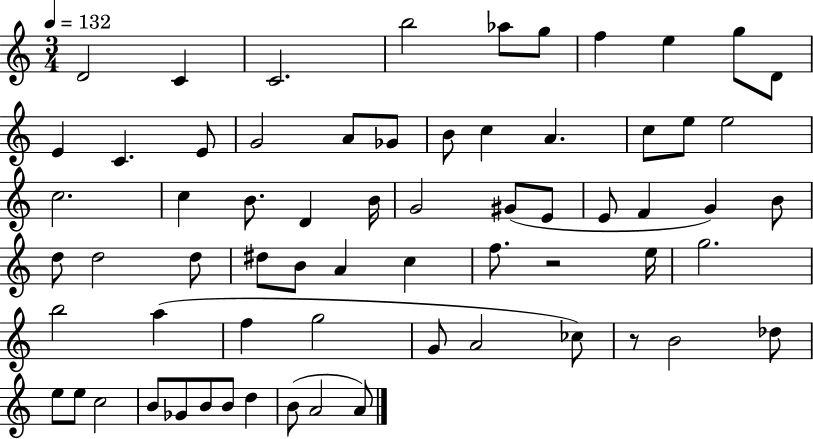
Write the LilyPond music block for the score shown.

{
  \clef treble
  \numericTimeSignature
  \time 3/4
  \key c \major
  \tempo 4 = 132
  d'2 c'4 | c'2. | b''2 aes''8 g''8 | f''4 e''4 g''8 d'8 | \break e'4 c'4. e'8 | g'2 a'8 ges'8 | b'8 c''4 a'4. | c''8 e''8 e''2 | \break c''2. | c''4 b'8. d'4 b'16 | g'2 gis'8( e'8 | e'8 f'4 g'4) b'8 | \break d''8 d''2 d''8 | dis''8 b'8 a'4 c''4 | f''8. r2 e''16 | g''2. | \break b''2 a''4( | f''4 g''2 | g'8 a'2 ces''8) | r8 b'2 des''8 | \break e''8 e''8 c''2 | b'8 ges'8 b'8 b'8 d''4 | b'8( a'2 a'8) | \bar "|."
}